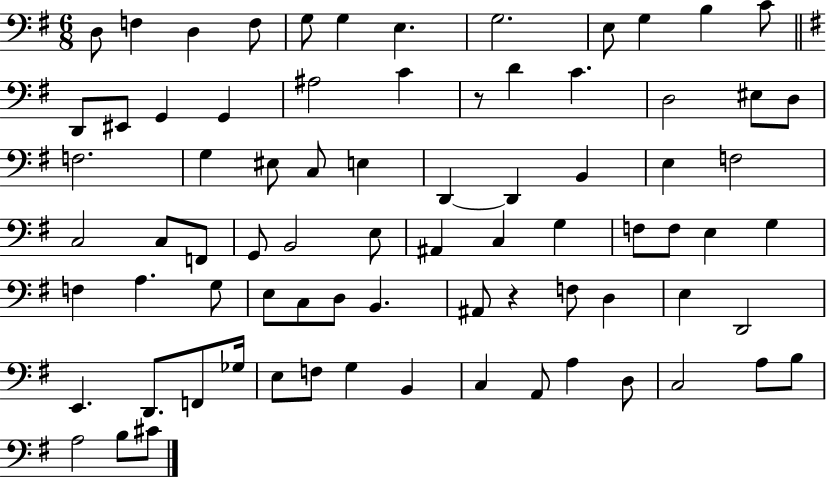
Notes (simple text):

D3/e F3/q D3/q F3/e G3/e G3/q E3/q. G3/h. E3/e G3/q B3/q C4/e D2/e E#2/e G2/q G2/q A#3/h C4/q R/e D4/q C4/q. D3/h E#3/e D3/e F3/h. G3/q E#3/e C3/e E3/q D2/q D2/q B2/q E3/q F3/h C3/h C3/e F2/e G2/e B2/h E3/e A#2/q C3/q G3/q F3/e F3/e E3/q G3/q F3/q A3/q. G3/e E3/e C3/e D3/e B2/q. A#2/e R/q F3/e D3/q E3/q D2/h E2/q. D2/e. F2/e Gb3/s E3/e F3/e G3/q B2/q C3/q A2/e A3/q D3/e C3/h A3/e B3/e A3/h B3/e C#4/e